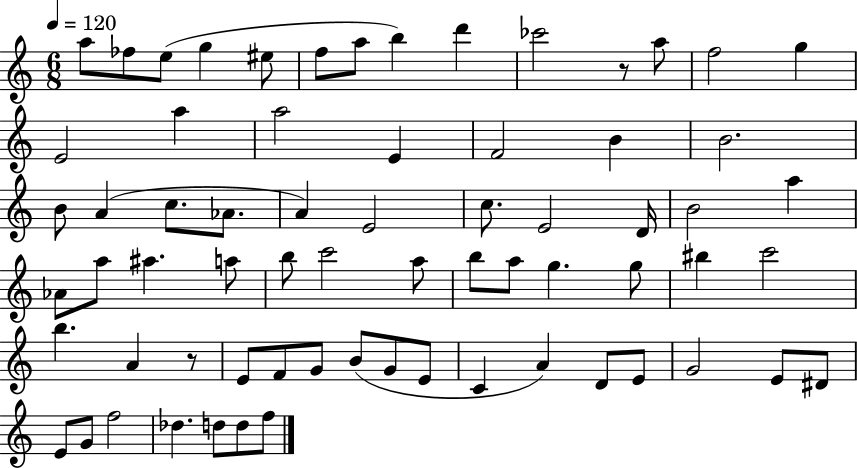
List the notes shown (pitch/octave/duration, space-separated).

A5/e Fb5/e E5/e G5/q E#5/e F5/e A5/e B5/q D6/q Cb6/h R/e A5/e F5/h G5/q E4/h A5/q A5/h E4/q F4/h B4/q B4/h. B4/e A4/q C5/e. Ab4/e. A4/q E4/h C5/e. E4/h D4/s B4/h A5/q Ab4/e A5/e A#5/q. A5/e B5/e C6/h A5/e B5/e A5/e G5/q. G5/e B#5/q C6/h B5/q. A4/q R/e E4/e F4/e G4/e B4/e G4/e E4/e C4/q A4/q D4/e E4/e G4/h E4/e D#4/e E4/e G4/e F5/h Db5/q. D5/e D5/e F5/e